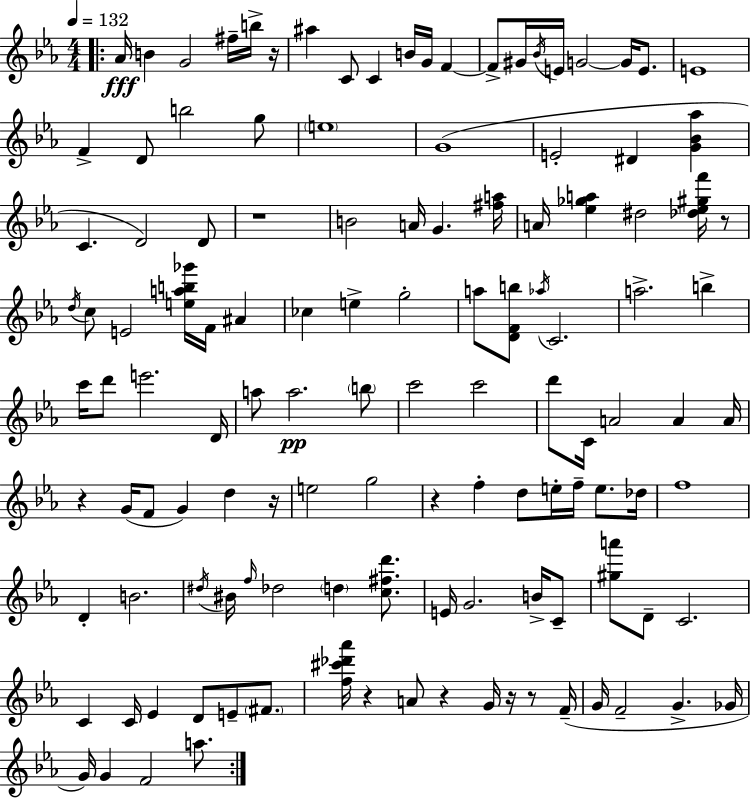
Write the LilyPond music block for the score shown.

{
  \clef treble
  \numericTimeSignature
  \time 4/4
  \key c \minor
  \tempo 4 = 132
  \repeat volta 2 { \bar ".|:" aes'16\fff b'4 g'2 fis''16-- b''16-> r16 | ais''4 c'8 c'4 b'16 g'16 f'4~ | f'8-> gis'16 \acciaccatura { bes'16 } e'16 g'2~ g'16 e'8. | e'1 | \break f'4-> d'8 b''2 g''8 | \parenthesize e''1 | g'1( | e'2-. dis'4 <g' bes' aes''>4 | \break c'4. d'2) d'8 | r1 | b'2 a'16 g'4. <fis'' a''>16 | a'16 <ees'' ges'' a''>4 dis''2 <des'' ees'' gis'' f'''>16 r8 | \break \acciaccatura { d''16 } c''8 e'2 <e'' a'' b'' ges'''>16 f'16 ais'4 | ces''4 e''4-> g''2-. | a''8 <d' f' b''>8 \acciaccatura { aes''16 } c'2. | a''2.-> b''4-> | \break c'''16 d'''8 e'''2. d'16 | a''8 a''2.\pp \parenthesize b''8 | c'''2 c'''2 | d'''8 c'16 a'2 a'4 a'16 | \break r4 g'16( f'8 g'4) d''4 r16 | e''2 g''2 | r4 f''4-. d''8 e''16-. f''16-- e''8. des''16 | f''1 | \break d'4-. b'2. | \acciaccatura { dis''16 } bis'16 \grace { f''16 } des''2 \parenthesize d''4 <c'' fis'' d'''>8. | e'16 g'2. b'16-> c'8-- | <gis'' a'''>8 d'8-- c'2. | \break c'4 c'16 ees'4 d'8 e'8-- \parenthesize fis'8. | <f'' cis''' des''' aes'''>16 r4 a'8 r4 g'16 r16 r8 f'16--( | g'16 f'2-- g'4.-> ges'16 | g'16) g'4 f'2 a''8. | \break }
}